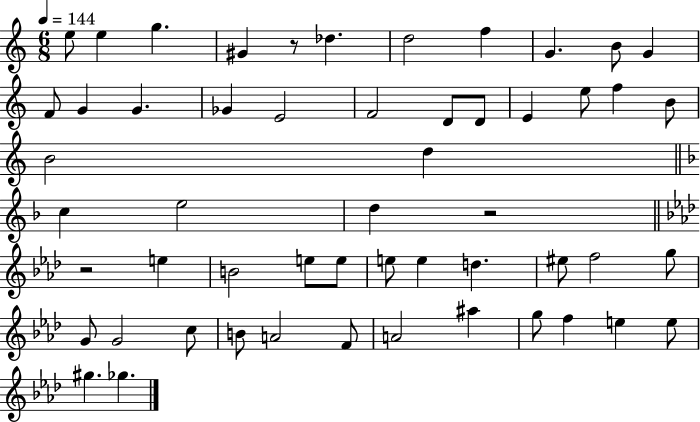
E5/e E5/q G5/q. G#4/q R/e Db5/q. D5/h F5/q G4/q. B4/e G4/q F4/e G4/q G4/q. Gb4/q E4/h F4/h D4/e D4/e E4/q E5/e F5/q B4/e B4/h D5/q C5/q E5/h D5/q R/h R/h E5/q B4/h E5/e E5/e E5/e E5/q D5/q. E#5/e F5/h G5/e G4/e G4/h C5/e B4/e A4/h F4/e A4/h A#5/q G5/e F5/q E5/q E5/e G#5/q. Gb5/q.